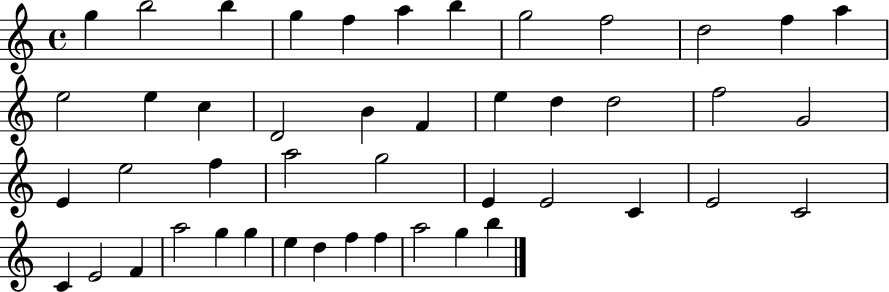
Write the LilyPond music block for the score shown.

{
  \clef treble
  \time 4/4
  \defaultTimeSignature
  \key c \major
  g''4 b''2 b''4 | g''4 f''4 a''4 b''4 | g''2 f''2 | d''2 f''4 a''4 | \break e''2 e''4 c''4 | d'2 b'4 f'4 | e''4 d''4 d''2 | f''2 g'2 | \break e'4 e''2 f''4 | a''2 g''2 | e'4 e'2 c'4 | e'2 c'2 | \break c'4 e'2 f'4 | a''2 g''4 g''4 | e''4 d''4 f''4 f''4 | a''2 g''4 b''4 | \break \bar "|."
}